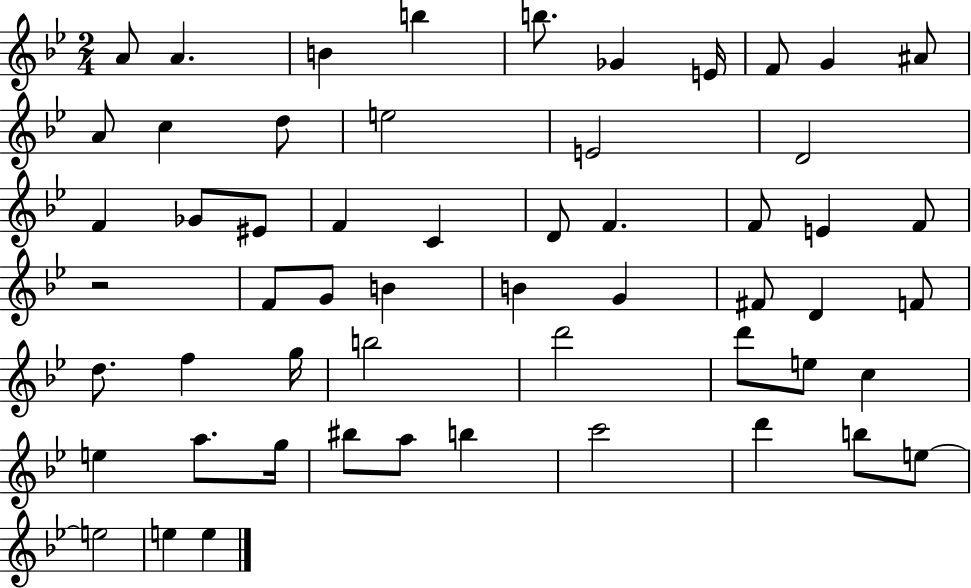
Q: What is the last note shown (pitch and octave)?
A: E5